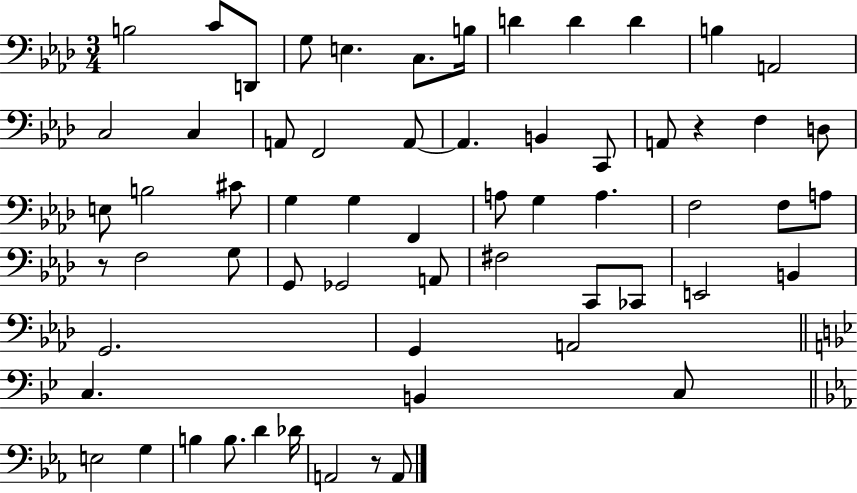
B3/h C4/e D2/e G3/e E3/q. C3/e. B3/s D4/q D4/q D4/q B3/q A2/h C3/h C3/q A2/e F2/h A2/e A2/q. B2/q C2/e A2/e R/q F3/q D3/e E3/e B3/h C#4/e G3/q G3/q F2/q A3/e G3/q A3/q. F3/h F3/e A3/e R/e F3/h G3/e G2/e Gb2/h A2/e F#3/h C2/e Cb2/e E2/h B2/q G2/h. G2/q A2/h C3/q. B2/q C3/e E3/h G3/q B3/q B3/e. D4/q Db4/s A2/h R/e A2/e